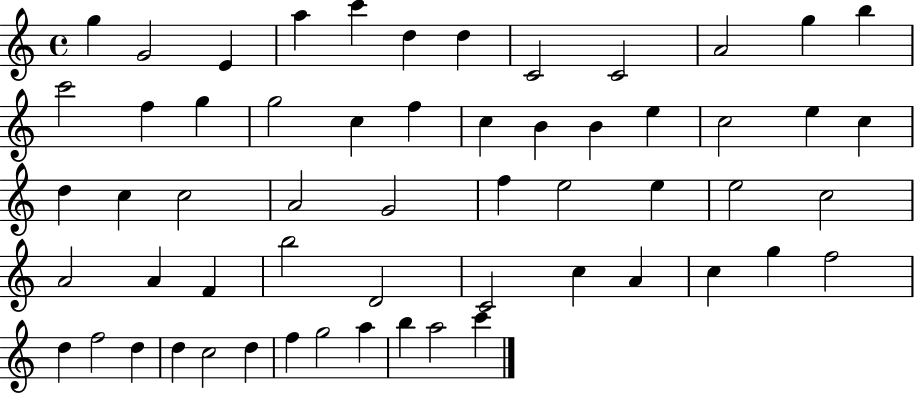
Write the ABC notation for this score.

X:1
T:
M:C
L:1/8
K:C
g2 G4 E2 | a2 c'2 d2 d2 | C4 C4 | A4 g2 b2 |
c'4 f2 g2 | g4 c2 f2 | c2 B2 B2 e2 | c4 e2 c2 |
d2 c2 c4 | A4 G4 | f2 e4 e2 | e4 c4 |
A4 A2 F2 | b4 D4 | C4 c2 A2 | c2 g2 f4 |
d2 f4 d2 | d2 c4 d2 | f2 g4 a2 | b2 a4 c'2 |]